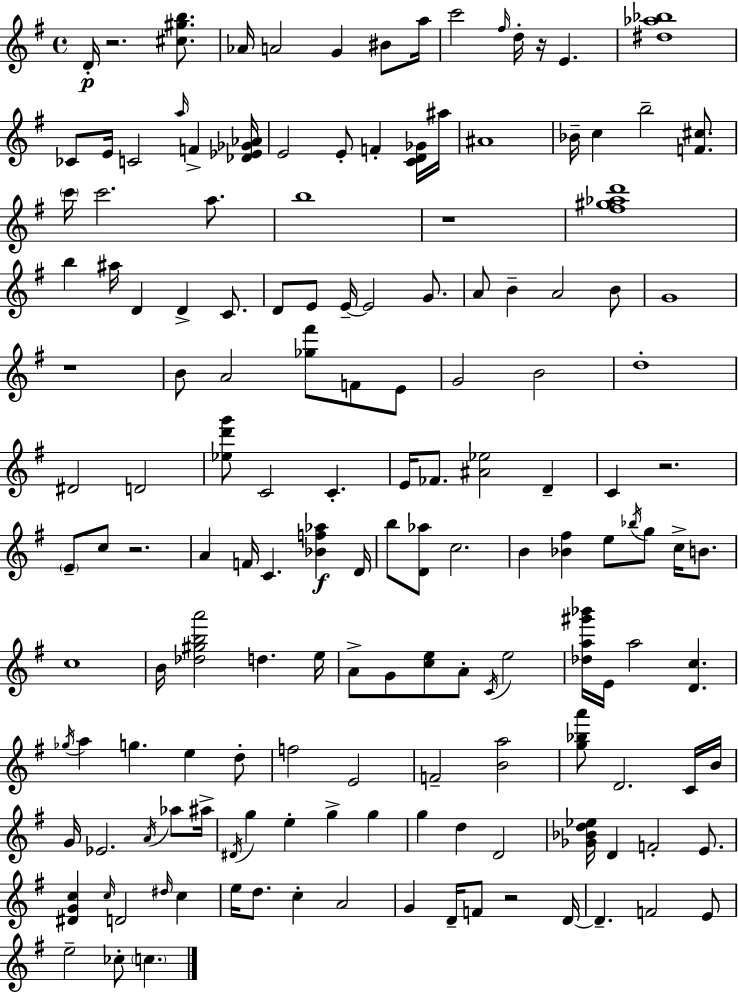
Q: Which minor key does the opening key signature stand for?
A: E minor